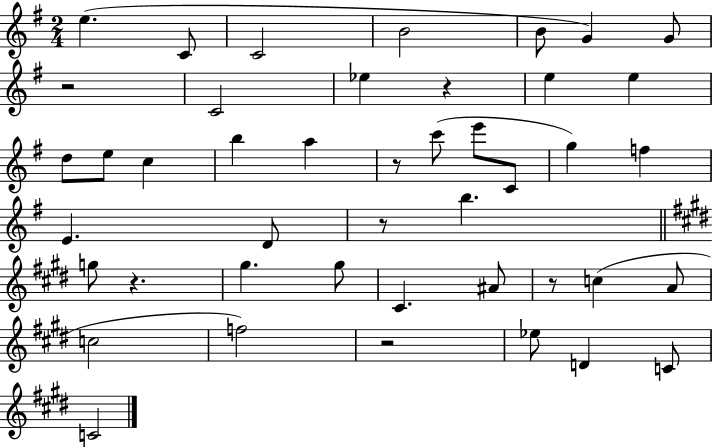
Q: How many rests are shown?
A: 7